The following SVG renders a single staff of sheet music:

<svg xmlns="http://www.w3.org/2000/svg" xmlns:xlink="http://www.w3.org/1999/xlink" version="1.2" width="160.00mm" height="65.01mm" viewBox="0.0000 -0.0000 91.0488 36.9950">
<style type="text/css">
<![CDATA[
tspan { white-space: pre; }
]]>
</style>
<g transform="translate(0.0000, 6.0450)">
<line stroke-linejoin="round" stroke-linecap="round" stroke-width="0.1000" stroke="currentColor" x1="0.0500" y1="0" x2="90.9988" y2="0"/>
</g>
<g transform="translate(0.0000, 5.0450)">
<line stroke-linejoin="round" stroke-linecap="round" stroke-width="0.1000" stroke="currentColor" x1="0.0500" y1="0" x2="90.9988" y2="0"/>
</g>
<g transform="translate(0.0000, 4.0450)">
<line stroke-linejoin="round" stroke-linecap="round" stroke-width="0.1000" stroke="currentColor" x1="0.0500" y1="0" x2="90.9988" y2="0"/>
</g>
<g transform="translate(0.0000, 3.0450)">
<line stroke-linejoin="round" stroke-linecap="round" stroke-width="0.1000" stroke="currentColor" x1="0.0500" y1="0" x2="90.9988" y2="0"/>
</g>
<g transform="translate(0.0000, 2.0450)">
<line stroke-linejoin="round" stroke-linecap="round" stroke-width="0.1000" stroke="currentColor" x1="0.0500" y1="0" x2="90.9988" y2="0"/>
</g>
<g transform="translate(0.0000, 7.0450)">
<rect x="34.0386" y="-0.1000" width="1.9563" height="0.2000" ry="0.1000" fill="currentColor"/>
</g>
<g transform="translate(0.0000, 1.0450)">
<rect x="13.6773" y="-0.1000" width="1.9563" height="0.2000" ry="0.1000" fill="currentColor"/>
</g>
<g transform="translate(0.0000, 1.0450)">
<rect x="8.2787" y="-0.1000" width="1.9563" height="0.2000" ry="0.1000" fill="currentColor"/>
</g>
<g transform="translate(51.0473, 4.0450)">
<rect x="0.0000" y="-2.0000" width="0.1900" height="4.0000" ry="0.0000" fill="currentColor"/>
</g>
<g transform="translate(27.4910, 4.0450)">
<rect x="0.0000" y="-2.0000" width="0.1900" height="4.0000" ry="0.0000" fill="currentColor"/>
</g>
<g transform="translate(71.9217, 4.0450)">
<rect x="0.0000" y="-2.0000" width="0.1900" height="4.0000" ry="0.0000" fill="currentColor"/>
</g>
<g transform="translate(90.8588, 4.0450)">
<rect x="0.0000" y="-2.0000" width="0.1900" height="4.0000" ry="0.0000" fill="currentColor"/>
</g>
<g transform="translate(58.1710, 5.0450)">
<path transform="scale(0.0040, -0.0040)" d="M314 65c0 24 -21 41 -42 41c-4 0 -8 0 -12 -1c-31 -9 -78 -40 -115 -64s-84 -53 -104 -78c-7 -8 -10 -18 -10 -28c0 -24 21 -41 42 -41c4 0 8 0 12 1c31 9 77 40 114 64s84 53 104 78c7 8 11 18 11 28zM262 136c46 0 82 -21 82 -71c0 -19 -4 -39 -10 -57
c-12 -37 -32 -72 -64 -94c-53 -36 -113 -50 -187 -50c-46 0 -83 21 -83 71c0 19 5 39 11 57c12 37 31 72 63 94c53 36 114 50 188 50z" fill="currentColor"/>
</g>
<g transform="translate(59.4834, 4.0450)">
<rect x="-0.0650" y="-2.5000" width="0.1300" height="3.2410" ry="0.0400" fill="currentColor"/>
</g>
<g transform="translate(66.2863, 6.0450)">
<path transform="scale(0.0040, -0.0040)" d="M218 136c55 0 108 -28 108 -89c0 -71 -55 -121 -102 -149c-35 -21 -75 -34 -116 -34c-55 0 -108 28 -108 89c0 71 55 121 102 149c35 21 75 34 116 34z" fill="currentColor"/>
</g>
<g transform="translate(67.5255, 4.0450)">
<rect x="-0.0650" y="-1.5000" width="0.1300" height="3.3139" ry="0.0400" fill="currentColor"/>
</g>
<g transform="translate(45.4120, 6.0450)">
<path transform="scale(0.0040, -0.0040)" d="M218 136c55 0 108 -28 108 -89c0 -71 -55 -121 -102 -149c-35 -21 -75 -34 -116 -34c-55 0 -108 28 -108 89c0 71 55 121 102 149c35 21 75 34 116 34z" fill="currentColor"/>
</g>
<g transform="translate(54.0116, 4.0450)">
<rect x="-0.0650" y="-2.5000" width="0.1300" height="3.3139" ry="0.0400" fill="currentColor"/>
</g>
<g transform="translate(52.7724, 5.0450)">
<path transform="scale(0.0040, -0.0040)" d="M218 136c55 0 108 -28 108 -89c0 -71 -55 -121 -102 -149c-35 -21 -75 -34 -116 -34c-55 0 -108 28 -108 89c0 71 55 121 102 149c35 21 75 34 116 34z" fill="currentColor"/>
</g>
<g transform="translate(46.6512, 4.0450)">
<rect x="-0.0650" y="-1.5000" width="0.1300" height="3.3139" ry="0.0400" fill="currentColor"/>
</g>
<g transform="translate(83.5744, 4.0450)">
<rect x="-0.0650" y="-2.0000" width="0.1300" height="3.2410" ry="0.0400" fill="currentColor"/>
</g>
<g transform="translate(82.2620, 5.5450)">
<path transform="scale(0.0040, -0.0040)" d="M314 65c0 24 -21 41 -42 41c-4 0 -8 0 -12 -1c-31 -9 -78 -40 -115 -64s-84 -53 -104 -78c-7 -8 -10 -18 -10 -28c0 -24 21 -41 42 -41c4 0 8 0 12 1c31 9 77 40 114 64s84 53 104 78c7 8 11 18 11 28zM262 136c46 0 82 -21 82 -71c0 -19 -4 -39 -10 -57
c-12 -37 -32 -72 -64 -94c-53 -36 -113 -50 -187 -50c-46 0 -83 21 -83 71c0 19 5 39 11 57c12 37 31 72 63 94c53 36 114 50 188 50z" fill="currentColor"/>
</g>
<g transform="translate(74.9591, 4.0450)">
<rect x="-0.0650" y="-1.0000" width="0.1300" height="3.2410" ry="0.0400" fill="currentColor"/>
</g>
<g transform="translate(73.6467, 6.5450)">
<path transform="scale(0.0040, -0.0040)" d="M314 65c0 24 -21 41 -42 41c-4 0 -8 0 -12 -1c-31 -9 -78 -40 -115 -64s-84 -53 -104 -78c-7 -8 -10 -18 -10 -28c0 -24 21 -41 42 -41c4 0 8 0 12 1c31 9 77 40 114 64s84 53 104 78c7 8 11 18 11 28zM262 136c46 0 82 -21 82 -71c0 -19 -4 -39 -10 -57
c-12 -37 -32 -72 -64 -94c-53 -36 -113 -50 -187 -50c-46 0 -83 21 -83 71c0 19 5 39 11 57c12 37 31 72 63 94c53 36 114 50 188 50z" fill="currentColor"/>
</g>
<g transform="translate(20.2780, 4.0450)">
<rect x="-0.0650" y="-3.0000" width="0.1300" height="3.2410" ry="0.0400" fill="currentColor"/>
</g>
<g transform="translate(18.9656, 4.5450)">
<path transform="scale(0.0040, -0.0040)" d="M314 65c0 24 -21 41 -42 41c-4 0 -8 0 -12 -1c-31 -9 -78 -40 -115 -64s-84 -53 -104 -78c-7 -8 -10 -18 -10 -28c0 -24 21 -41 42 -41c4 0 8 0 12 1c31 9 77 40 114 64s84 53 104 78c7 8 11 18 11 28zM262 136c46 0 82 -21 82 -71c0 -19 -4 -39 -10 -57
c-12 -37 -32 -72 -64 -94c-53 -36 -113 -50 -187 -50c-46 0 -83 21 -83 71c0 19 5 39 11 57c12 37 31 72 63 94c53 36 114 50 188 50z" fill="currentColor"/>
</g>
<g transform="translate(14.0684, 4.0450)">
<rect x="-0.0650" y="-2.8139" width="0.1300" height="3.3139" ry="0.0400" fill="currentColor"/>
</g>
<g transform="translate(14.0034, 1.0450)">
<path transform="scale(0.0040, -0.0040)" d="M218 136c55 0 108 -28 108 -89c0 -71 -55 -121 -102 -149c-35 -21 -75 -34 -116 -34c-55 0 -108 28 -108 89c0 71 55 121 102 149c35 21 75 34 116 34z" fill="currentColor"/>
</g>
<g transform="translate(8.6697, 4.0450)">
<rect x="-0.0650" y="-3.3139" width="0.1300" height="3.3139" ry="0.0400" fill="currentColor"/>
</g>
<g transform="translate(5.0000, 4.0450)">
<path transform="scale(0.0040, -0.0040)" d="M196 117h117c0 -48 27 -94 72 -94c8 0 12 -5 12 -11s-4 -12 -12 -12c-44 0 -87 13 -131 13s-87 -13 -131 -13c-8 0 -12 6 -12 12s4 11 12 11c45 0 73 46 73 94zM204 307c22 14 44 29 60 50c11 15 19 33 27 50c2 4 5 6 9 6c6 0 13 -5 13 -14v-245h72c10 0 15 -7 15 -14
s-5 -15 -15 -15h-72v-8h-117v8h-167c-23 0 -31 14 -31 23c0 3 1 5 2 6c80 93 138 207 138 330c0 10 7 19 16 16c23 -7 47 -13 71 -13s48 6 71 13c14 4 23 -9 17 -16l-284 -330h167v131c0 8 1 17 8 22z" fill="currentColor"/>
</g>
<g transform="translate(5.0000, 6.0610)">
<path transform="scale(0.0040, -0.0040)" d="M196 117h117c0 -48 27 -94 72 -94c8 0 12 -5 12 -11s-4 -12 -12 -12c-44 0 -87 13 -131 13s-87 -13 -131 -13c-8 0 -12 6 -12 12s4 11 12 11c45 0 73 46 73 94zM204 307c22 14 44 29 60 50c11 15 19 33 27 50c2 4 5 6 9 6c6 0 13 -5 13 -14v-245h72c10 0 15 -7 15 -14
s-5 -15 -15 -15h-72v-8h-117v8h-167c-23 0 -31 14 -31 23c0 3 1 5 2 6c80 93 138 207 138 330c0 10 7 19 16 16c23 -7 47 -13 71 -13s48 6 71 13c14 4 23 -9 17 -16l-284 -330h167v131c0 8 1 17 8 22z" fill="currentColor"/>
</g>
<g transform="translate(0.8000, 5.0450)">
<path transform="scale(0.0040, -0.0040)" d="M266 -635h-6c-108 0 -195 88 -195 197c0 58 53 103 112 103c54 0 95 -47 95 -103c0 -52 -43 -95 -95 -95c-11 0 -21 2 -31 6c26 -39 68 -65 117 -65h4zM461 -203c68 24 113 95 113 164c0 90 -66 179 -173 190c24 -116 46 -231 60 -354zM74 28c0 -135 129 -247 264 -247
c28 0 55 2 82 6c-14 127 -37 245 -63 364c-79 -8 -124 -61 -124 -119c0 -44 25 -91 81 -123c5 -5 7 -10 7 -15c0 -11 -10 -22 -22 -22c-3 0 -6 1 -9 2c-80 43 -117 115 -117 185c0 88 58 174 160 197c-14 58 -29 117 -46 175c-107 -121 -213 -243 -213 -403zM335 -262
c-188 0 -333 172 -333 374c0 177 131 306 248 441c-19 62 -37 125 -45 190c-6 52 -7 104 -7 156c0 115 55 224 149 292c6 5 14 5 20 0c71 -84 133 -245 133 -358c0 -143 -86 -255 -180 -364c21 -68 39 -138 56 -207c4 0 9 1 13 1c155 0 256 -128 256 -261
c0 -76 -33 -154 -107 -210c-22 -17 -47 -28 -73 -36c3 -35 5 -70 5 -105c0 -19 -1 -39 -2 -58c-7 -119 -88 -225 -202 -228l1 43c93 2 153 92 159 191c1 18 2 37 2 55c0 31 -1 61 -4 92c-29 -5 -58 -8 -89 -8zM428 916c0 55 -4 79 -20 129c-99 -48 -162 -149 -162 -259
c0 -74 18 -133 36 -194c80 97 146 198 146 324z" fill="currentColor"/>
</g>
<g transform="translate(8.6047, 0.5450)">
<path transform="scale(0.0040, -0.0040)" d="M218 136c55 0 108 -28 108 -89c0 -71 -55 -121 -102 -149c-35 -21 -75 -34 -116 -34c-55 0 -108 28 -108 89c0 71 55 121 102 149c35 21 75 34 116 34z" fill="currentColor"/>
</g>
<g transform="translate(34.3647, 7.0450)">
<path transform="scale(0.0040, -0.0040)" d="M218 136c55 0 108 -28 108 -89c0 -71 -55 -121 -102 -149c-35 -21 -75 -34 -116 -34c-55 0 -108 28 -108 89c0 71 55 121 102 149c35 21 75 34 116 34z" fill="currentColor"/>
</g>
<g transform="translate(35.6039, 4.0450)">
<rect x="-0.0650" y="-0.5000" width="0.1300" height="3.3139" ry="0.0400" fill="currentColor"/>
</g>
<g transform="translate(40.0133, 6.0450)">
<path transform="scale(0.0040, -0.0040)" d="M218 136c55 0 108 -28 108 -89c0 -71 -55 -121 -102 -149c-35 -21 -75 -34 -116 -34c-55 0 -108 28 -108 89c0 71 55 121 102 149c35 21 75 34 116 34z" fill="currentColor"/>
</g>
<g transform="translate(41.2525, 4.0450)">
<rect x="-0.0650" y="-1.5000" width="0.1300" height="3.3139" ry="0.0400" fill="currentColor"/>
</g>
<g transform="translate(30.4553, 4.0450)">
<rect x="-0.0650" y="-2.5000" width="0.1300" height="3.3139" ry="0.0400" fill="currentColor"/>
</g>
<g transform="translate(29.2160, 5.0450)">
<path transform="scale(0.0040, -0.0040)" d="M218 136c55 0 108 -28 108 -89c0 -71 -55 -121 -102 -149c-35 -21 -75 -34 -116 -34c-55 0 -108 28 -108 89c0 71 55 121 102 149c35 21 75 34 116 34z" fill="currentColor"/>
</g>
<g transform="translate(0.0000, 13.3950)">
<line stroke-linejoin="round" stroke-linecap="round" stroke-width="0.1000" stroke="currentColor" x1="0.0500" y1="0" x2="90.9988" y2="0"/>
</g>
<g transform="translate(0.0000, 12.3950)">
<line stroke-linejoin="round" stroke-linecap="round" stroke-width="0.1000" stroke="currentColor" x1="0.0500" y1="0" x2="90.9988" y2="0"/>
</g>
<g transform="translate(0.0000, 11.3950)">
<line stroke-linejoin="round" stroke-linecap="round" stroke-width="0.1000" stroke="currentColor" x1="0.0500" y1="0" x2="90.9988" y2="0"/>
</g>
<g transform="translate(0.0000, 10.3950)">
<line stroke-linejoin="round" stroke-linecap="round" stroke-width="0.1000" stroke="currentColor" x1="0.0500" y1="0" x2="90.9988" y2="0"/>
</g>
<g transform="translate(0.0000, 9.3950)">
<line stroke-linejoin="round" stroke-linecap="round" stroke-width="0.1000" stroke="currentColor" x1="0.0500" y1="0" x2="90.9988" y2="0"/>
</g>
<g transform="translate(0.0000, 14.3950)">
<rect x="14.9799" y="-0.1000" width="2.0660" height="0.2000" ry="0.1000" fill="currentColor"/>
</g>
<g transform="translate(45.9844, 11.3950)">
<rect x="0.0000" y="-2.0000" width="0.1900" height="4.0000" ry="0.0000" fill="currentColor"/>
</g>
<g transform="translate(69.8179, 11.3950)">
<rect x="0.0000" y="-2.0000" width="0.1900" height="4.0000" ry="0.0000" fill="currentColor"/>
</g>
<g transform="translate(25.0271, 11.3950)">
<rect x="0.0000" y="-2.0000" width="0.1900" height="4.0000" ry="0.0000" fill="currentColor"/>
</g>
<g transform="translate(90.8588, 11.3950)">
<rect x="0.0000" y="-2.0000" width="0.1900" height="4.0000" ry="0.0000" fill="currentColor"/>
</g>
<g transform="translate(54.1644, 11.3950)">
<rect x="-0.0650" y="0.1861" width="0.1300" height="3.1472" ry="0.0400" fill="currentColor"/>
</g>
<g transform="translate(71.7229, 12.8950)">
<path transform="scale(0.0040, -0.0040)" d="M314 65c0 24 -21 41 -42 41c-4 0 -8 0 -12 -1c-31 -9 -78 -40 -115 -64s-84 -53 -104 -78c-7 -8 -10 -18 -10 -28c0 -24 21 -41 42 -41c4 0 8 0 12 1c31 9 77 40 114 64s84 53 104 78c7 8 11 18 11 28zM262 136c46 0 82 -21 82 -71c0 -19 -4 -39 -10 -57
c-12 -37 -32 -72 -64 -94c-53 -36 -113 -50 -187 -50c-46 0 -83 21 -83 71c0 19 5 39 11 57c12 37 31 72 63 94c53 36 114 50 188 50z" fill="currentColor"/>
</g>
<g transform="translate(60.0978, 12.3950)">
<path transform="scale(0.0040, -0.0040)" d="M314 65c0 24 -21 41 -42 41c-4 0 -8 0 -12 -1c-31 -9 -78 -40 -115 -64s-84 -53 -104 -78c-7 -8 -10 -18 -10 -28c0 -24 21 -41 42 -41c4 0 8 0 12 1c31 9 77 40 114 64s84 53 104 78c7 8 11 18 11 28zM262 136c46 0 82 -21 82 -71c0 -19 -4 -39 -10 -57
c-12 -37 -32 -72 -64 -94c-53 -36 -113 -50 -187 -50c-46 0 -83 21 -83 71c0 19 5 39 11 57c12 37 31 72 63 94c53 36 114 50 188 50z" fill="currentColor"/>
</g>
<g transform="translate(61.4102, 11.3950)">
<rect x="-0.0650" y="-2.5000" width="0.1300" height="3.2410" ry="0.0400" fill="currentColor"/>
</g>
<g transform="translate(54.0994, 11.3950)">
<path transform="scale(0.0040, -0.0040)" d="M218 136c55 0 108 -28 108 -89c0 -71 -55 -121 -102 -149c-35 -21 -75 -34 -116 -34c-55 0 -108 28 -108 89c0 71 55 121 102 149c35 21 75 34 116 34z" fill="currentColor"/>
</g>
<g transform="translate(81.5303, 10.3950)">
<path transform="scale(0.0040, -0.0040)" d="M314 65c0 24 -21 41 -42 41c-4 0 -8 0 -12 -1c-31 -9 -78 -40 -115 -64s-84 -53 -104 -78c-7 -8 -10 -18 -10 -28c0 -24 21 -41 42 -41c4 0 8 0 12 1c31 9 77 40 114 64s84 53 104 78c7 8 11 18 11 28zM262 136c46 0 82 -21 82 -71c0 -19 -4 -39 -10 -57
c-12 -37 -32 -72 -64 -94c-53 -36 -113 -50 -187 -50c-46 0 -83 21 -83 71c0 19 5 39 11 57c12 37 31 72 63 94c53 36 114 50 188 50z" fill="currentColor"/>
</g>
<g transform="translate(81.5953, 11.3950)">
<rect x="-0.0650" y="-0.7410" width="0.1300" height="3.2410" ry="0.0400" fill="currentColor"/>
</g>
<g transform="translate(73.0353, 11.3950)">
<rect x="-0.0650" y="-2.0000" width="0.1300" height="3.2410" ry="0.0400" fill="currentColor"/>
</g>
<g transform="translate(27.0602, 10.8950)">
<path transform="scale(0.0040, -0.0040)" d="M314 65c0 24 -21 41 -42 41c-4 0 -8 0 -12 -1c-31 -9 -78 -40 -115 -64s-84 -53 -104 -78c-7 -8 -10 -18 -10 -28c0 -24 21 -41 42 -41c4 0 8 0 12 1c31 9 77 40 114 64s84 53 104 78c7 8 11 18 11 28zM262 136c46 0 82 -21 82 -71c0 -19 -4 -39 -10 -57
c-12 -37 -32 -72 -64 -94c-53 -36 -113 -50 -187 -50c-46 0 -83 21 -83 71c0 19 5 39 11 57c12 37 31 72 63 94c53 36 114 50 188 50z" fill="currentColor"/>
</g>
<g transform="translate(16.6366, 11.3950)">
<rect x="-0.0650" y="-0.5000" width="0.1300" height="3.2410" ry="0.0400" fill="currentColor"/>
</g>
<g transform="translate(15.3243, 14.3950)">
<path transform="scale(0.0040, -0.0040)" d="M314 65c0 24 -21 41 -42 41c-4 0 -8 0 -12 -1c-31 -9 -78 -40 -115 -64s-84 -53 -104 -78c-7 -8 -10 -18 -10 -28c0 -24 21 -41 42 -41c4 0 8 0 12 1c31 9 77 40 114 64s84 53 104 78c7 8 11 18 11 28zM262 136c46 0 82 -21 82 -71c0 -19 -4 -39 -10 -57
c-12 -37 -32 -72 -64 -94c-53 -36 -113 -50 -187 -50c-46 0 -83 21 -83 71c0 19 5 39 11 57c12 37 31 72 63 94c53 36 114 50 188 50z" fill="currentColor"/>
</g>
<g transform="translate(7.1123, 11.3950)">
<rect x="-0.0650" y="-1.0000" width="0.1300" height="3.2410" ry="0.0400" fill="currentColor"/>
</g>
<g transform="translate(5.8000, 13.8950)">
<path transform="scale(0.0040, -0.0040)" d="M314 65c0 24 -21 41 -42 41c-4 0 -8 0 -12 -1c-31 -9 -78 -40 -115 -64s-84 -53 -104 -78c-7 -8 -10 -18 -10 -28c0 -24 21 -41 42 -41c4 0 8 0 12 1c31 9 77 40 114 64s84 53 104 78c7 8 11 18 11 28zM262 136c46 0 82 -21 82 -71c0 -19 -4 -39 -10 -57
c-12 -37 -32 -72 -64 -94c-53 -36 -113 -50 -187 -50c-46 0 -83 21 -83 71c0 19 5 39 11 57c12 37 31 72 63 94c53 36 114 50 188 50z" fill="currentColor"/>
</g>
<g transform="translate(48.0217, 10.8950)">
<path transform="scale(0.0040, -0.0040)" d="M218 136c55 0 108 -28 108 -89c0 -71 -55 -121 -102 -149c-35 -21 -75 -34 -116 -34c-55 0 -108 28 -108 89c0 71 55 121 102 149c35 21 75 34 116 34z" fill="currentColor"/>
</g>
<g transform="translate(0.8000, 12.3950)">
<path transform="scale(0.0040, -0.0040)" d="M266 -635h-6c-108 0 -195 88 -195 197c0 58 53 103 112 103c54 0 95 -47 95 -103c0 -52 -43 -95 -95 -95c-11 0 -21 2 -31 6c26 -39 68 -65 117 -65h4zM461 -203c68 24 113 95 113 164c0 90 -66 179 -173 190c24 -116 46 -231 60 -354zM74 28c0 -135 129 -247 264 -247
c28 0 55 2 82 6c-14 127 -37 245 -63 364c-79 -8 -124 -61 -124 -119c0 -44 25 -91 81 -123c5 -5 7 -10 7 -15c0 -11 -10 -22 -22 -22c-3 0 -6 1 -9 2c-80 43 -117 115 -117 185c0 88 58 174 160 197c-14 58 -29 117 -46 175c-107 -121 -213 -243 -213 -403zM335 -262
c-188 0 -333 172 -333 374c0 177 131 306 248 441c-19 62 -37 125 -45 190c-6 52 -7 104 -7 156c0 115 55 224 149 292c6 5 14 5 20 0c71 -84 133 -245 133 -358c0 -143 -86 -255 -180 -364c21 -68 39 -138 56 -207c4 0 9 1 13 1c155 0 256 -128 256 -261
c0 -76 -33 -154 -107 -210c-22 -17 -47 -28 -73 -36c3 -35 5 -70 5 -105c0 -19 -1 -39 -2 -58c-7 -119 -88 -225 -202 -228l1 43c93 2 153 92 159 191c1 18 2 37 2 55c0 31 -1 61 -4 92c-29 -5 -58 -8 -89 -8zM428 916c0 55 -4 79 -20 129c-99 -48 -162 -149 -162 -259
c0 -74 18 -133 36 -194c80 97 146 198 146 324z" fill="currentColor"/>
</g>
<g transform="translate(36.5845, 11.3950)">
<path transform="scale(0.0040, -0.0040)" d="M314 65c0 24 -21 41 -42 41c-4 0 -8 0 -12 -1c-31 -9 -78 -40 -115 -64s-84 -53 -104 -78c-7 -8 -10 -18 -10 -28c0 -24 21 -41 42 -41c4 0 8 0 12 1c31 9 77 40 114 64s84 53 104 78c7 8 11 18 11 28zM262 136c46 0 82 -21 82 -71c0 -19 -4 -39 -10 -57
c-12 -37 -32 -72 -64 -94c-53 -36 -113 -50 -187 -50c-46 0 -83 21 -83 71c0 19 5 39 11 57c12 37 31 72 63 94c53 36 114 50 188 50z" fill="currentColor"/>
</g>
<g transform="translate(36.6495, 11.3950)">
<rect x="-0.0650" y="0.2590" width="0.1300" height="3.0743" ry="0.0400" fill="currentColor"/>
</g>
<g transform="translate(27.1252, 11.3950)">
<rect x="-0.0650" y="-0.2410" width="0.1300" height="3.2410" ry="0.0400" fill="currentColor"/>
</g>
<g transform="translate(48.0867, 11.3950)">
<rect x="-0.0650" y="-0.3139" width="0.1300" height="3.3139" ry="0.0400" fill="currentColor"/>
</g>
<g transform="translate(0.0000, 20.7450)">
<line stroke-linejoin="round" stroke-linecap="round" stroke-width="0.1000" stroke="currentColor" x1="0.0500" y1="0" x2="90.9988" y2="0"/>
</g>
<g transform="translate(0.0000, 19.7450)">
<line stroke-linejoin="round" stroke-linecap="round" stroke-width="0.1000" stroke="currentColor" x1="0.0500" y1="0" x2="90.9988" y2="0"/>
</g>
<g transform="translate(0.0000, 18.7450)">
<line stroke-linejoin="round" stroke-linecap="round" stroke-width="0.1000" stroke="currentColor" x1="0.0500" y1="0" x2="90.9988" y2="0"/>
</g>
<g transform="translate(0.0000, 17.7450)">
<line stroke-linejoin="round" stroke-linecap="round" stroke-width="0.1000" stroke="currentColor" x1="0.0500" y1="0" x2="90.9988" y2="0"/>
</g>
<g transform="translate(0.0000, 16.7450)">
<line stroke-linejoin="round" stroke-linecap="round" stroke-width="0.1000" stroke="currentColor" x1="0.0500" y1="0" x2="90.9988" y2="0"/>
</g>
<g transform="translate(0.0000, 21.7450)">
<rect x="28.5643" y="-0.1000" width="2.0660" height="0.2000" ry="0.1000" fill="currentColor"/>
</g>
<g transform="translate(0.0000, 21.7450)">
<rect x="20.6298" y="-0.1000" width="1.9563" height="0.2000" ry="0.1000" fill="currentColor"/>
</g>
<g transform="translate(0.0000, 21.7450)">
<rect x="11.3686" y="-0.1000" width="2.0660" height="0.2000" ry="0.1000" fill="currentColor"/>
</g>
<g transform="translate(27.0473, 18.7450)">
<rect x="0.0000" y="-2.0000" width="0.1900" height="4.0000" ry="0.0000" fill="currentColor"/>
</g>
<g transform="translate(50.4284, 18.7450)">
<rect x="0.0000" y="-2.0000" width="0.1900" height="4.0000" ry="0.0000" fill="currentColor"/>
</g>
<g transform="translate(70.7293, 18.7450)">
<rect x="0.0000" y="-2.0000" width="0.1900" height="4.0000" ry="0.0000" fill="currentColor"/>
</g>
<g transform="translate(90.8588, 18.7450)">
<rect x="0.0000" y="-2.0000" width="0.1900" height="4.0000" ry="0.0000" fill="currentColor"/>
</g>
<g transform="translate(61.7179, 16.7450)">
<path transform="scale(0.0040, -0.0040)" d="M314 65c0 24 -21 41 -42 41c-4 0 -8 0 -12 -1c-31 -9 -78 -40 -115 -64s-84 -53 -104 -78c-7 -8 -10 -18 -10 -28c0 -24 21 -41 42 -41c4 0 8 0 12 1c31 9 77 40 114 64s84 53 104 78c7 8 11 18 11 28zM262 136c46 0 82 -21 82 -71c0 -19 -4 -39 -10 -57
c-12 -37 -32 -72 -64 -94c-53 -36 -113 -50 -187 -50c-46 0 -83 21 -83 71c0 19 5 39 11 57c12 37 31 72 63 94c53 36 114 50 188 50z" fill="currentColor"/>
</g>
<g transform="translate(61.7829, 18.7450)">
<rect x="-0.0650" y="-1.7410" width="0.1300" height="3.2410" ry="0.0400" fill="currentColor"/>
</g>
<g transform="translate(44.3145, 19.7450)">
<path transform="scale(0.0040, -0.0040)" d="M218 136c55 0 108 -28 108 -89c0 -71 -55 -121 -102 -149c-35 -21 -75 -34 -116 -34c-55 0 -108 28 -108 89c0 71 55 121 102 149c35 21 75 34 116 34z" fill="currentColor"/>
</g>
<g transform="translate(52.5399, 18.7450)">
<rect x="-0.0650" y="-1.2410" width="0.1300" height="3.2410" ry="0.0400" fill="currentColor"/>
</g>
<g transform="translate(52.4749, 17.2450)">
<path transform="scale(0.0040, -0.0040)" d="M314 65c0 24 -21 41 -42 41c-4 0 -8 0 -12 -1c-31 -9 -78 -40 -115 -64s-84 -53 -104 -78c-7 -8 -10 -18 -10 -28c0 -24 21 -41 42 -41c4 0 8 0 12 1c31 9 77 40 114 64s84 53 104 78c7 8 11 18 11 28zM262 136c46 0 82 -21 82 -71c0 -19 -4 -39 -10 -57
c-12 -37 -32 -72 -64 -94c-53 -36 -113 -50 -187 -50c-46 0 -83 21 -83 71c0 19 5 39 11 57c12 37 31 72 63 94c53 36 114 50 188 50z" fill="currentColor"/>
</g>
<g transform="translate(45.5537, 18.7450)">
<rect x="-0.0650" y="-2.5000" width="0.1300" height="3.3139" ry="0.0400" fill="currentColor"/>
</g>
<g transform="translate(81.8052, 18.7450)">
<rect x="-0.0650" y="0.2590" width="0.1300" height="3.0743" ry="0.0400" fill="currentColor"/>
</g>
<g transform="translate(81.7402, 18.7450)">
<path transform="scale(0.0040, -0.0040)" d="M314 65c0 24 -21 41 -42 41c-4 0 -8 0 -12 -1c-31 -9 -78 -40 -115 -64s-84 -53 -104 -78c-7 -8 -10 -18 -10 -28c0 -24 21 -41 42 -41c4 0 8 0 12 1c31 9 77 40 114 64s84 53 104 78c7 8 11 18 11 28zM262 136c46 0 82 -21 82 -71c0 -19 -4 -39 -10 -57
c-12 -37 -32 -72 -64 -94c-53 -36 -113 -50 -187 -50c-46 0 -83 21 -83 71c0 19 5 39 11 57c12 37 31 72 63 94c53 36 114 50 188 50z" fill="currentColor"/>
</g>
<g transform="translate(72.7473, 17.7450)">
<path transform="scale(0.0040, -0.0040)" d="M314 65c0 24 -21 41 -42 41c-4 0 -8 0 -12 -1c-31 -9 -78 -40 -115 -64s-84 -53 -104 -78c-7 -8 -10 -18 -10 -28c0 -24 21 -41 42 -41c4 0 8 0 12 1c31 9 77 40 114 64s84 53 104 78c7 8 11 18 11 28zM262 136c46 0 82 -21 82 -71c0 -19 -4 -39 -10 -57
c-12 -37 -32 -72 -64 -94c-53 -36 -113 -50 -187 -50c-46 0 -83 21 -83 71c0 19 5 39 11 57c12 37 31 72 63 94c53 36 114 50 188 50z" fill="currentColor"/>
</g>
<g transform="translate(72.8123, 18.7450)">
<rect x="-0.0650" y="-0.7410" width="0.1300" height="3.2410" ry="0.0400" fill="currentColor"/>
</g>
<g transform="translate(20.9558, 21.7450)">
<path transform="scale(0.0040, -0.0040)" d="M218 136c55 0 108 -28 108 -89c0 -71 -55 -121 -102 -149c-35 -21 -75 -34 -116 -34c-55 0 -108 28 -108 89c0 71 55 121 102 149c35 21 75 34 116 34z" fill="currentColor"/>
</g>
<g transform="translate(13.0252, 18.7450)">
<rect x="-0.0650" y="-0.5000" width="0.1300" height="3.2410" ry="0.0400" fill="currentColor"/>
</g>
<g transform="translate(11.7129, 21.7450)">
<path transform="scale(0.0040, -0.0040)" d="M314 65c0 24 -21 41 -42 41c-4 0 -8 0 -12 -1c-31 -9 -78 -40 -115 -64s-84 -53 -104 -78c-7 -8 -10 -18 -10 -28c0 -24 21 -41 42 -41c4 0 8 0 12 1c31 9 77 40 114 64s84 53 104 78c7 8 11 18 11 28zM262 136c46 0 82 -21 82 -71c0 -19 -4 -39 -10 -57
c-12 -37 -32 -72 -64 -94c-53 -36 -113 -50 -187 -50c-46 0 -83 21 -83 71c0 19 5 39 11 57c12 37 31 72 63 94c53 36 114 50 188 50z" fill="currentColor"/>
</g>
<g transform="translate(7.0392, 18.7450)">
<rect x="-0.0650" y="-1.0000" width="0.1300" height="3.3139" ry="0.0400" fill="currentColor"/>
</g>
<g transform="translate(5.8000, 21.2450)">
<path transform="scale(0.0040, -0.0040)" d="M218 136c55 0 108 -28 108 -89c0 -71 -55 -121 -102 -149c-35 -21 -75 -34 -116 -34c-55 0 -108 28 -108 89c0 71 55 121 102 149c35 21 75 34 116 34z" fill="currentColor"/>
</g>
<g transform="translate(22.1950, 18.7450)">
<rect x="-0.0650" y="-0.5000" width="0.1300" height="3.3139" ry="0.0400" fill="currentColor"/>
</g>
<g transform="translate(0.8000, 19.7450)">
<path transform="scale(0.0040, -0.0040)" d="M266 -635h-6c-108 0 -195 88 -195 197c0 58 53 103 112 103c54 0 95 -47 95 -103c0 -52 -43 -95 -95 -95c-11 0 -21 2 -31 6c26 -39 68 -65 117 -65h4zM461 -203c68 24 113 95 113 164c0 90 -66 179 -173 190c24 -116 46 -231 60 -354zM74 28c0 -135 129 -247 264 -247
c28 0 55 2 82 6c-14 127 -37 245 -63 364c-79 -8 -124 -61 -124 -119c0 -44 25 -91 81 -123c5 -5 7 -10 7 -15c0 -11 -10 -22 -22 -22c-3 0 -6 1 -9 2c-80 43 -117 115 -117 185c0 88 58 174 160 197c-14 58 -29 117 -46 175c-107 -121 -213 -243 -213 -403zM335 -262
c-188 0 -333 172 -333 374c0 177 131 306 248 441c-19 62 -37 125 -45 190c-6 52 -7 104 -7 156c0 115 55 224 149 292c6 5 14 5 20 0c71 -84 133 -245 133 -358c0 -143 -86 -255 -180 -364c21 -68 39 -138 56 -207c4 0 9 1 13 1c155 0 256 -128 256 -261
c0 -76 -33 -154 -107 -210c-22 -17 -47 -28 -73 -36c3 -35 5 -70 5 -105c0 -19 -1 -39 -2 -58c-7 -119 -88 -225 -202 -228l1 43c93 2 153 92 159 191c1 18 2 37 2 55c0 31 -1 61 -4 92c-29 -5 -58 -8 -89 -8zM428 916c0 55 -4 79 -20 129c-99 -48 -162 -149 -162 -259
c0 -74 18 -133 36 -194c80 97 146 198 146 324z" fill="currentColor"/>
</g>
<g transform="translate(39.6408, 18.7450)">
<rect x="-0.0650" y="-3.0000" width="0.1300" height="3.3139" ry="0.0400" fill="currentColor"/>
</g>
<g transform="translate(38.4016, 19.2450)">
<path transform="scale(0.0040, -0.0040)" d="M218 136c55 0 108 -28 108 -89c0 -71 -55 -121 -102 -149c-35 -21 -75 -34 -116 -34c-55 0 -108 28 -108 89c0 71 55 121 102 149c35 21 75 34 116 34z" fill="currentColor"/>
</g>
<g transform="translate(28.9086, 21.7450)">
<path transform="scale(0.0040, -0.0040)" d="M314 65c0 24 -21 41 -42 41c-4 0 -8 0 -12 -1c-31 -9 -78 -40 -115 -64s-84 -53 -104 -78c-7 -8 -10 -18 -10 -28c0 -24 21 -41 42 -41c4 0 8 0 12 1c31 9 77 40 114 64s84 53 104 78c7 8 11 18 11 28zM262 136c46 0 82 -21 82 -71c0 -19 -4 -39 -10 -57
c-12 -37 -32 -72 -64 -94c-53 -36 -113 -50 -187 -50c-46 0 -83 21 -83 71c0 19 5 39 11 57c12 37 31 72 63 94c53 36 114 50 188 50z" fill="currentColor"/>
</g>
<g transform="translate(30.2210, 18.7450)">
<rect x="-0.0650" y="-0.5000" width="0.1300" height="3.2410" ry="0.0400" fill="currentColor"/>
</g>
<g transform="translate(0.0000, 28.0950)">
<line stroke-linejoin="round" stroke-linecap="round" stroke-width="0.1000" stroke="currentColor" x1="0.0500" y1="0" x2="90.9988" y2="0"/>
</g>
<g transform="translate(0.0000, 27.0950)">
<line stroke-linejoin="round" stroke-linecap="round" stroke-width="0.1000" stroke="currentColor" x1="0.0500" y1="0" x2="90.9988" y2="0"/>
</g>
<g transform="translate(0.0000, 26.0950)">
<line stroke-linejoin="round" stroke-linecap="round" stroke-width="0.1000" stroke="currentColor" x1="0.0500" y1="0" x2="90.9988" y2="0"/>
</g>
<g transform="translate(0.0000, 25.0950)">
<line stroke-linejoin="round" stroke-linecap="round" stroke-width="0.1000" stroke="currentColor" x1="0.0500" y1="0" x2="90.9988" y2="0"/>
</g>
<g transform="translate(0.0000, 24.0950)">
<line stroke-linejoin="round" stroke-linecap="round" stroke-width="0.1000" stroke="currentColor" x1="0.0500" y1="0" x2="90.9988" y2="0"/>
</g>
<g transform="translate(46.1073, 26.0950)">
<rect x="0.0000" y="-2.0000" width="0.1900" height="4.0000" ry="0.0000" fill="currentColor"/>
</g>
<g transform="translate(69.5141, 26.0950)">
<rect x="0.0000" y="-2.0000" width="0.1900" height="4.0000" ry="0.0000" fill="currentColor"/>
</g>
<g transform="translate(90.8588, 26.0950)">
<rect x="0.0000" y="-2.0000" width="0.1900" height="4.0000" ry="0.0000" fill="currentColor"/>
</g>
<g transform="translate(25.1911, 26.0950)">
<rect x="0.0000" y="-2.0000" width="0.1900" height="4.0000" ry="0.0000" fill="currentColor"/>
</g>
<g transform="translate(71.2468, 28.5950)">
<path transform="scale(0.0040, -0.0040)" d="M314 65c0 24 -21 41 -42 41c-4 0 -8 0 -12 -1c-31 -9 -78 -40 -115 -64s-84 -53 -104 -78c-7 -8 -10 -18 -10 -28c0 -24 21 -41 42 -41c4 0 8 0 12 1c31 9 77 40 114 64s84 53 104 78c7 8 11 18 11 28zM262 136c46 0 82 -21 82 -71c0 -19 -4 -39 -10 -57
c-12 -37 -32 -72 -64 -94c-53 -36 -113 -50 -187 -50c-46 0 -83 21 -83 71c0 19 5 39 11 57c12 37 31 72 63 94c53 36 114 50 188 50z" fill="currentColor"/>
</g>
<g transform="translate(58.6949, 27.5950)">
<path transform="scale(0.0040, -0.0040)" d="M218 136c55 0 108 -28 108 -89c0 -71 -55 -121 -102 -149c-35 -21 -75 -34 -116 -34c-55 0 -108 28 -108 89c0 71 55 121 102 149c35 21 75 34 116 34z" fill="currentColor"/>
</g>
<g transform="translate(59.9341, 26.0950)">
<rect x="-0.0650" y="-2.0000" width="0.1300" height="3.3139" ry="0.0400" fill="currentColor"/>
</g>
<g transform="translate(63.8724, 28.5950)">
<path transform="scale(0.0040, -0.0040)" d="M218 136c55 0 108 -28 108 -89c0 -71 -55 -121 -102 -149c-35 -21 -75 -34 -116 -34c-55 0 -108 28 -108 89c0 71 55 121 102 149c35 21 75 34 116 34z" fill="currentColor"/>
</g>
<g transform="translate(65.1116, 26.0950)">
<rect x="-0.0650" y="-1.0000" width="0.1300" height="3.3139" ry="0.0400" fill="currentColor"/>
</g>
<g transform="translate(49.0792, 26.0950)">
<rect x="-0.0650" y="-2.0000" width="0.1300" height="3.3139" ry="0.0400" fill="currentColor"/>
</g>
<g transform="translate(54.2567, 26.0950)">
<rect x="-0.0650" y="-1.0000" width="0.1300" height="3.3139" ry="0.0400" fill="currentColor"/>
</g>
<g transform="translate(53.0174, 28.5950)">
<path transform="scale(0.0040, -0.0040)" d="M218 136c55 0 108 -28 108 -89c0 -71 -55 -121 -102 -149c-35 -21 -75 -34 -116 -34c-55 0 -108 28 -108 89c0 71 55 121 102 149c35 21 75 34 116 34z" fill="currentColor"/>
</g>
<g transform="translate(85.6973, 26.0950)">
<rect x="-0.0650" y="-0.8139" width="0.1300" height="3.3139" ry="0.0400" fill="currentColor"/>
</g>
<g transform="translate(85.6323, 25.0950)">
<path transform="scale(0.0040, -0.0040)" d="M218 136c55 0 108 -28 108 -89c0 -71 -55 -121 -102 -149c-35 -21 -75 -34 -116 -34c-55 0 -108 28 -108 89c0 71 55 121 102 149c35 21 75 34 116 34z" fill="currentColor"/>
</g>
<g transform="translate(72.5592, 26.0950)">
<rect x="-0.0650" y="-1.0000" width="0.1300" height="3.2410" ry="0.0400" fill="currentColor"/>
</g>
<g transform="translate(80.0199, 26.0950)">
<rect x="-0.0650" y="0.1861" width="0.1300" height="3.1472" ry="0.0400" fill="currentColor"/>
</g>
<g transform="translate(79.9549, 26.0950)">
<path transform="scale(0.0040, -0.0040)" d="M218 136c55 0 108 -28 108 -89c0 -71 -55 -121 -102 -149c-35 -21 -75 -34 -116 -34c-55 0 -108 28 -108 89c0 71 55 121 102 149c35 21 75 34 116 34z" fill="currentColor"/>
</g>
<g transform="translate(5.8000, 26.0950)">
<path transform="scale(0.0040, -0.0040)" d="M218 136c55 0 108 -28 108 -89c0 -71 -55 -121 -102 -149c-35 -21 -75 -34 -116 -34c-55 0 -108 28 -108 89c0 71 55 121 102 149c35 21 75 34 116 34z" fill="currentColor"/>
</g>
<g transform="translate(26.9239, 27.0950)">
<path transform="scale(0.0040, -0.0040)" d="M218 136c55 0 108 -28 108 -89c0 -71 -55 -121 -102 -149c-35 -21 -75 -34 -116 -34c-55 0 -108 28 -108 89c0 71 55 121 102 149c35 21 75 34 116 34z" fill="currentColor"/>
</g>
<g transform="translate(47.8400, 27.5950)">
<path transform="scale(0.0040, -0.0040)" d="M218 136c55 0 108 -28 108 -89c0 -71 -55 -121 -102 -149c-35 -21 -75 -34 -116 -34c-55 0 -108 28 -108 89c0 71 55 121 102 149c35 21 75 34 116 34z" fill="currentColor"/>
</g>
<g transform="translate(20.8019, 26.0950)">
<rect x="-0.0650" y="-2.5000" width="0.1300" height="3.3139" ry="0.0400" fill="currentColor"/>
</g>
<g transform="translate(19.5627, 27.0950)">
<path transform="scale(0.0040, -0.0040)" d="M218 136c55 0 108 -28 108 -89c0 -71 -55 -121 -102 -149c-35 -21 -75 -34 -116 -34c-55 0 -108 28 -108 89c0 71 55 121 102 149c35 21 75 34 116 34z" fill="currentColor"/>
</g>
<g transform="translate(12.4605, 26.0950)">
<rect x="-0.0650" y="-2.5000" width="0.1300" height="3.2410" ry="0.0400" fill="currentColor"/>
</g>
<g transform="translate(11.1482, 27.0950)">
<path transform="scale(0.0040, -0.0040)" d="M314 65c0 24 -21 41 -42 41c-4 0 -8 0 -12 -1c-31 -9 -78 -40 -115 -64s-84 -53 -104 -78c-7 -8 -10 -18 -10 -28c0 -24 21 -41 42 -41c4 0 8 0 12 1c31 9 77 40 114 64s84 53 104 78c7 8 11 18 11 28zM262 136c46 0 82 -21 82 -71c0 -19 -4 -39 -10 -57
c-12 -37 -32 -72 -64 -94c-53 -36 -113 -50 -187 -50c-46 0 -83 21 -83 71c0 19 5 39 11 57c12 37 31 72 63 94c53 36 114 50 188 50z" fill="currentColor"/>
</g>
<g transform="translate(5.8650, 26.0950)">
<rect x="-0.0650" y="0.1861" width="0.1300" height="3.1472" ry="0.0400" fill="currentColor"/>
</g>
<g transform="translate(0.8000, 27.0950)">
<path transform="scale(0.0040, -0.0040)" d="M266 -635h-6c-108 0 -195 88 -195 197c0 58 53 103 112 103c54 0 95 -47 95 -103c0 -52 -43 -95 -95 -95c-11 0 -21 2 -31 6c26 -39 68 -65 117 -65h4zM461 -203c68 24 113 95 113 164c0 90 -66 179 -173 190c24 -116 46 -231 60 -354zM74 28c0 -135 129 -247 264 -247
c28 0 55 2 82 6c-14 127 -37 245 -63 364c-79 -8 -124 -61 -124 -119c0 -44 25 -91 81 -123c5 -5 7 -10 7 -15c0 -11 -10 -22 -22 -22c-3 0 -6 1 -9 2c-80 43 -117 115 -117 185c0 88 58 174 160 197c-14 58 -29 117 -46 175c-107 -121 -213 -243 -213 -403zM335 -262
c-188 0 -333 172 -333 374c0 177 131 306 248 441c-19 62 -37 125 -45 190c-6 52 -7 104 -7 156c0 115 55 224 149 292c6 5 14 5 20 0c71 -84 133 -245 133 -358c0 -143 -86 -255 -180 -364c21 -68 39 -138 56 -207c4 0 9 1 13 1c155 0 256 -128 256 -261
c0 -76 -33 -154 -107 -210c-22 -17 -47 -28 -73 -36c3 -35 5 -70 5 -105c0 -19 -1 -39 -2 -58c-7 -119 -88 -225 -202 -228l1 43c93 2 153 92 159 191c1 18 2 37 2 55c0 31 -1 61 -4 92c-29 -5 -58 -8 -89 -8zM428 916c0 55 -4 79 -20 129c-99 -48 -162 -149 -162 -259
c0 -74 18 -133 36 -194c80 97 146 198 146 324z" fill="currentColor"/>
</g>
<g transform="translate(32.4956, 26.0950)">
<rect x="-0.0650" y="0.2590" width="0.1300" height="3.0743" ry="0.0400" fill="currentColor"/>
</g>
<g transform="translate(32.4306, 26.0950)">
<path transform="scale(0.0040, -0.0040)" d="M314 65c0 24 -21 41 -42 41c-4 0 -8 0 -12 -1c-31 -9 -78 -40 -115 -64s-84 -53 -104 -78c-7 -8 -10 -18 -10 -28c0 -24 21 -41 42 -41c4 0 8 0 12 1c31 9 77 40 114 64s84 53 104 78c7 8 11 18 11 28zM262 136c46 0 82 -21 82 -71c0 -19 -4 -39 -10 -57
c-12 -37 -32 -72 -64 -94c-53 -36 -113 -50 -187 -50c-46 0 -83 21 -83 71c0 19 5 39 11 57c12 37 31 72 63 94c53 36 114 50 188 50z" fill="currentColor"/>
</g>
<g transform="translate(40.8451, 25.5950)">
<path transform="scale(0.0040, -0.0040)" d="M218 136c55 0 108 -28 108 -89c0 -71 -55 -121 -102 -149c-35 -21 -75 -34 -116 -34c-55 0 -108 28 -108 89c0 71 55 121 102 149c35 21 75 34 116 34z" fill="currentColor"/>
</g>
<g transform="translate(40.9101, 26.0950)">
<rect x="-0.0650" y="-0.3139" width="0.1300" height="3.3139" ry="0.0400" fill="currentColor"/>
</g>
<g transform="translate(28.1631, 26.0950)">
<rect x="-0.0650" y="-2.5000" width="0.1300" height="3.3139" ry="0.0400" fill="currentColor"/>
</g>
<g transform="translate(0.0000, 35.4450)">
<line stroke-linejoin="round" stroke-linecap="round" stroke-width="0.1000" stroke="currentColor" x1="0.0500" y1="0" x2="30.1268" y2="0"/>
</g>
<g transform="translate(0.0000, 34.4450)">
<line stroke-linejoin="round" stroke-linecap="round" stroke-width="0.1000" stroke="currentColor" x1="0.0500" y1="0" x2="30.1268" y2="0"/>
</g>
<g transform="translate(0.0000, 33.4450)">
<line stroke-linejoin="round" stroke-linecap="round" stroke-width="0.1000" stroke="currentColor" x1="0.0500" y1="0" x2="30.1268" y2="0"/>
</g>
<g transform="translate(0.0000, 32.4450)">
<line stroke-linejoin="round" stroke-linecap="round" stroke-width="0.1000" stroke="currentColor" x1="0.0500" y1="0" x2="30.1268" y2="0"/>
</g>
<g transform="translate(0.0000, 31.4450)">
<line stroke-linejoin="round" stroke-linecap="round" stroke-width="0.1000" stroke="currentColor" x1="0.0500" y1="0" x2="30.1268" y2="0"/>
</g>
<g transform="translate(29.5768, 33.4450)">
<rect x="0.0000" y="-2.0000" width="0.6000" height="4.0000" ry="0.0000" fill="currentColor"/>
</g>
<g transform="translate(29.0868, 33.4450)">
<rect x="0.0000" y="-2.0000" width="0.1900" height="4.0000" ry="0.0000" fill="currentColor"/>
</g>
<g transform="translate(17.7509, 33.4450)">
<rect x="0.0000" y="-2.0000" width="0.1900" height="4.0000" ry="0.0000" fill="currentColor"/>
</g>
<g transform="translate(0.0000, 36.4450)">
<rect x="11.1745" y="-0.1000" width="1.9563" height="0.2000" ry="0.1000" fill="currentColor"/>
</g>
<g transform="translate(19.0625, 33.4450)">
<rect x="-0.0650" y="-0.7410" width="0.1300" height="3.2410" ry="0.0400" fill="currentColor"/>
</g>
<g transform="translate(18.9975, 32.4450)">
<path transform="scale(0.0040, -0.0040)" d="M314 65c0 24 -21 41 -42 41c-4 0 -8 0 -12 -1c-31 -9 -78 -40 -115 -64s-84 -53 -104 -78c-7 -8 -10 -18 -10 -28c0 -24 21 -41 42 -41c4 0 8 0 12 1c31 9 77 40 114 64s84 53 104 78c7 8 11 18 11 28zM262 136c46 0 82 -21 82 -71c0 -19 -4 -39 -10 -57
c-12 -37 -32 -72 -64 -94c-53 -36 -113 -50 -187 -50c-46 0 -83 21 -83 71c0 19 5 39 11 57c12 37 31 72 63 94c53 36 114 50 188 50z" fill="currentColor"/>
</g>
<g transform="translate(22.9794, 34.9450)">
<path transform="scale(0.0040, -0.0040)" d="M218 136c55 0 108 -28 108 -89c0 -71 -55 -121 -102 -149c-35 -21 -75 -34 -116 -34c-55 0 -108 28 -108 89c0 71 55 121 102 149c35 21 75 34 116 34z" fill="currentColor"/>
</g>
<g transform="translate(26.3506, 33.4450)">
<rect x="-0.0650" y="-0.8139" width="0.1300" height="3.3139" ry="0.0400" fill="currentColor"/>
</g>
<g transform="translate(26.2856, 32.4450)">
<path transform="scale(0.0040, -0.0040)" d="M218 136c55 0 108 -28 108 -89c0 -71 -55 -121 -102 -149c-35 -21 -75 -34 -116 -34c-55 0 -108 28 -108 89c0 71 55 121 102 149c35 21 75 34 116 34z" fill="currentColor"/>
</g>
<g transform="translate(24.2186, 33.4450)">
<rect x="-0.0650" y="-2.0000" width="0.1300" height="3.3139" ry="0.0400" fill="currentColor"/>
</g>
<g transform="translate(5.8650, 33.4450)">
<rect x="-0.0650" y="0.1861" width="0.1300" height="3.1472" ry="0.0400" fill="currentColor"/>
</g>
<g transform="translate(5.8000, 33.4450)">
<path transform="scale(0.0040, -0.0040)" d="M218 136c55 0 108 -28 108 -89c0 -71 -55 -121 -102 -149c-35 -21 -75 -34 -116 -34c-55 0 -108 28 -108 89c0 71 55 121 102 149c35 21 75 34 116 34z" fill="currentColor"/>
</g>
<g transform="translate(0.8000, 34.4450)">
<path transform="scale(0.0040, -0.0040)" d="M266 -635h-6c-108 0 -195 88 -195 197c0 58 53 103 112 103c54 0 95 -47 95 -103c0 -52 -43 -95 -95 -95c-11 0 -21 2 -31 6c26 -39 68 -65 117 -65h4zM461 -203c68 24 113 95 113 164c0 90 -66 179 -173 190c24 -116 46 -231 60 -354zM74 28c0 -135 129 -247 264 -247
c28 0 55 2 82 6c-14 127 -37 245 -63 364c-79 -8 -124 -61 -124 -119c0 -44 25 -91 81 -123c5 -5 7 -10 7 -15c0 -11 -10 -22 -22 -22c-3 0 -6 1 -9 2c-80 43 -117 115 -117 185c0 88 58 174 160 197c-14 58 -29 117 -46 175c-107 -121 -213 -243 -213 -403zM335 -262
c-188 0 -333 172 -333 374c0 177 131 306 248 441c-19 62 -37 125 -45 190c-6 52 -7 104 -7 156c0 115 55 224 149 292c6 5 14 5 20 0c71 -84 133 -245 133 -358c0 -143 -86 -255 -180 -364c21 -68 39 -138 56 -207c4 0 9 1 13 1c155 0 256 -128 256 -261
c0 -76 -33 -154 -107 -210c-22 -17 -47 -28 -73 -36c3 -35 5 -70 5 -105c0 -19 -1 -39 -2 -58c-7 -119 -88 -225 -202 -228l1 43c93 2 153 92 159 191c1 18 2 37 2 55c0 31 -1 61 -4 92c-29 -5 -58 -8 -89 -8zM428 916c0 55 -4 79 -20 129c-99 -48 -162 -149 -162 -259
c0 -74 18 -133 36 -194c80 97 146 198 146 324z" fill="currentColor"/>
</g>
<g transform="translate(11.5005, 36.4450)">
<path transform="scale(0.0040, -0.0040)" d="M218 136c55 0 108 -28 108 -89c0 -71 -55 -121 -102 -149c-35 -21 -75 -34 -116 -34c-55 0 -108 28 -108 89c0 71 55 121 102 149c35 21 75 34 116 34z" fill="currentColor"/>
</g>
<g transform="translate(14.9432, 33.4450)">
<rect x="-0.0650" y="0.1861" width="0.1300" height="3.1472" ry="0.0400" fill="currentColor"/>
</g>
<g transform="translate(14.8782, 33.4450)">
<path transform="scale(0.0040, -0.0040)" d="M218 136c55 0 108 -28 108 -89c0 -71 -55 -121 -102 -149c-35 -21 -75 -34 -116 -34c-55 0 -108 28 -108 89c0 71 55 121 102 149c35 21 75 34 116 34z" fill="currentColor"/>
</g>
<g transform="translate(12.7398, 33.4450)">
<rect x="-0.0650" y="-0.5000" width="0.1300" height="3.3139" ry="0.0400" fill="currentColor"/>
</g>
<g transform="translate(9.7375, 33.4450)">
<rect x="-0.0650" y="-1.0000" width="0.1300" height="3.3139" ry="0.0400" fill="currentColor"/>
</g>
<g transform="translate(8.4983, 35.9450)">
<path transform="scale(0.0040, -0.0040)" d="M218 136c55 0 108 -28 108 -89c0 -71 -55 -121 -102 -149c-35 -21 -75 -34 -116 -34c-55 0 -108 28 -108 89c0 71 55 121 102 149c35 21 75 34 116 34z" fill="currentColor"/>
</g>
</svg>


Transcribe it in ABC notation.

X:1
T:
M:4/4
L:1/8
K:C
b2 a2 A4 | G2 C2 E2 E2 | G2 G4 E2 | D4 F4 |
D4 C4 | c4 B4 | c2 B2 G4 | F4 d4 |
D2 C4 C2 | C4 A2 G2 | e4 f4 | d4 B4 |
B2 G4 G2 | G2 B4 c2 | F2 D2 F2 D2 | D4 B2 d2 |
B2 D2 C2 B2 | d4 F2 d2 |]